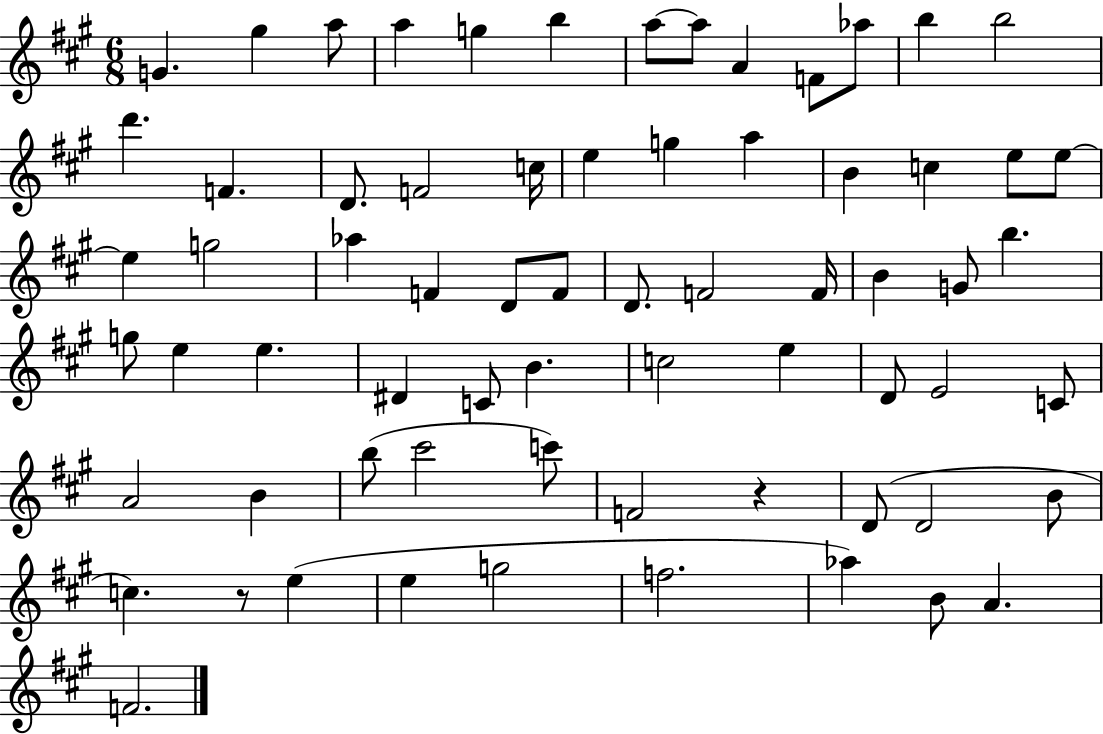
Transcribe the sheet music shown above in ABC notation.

X:1
T:
M:6/8
L:1/8
K:A
=G3 ^g2 a | a2 =g2 b2 | a- a A2 =F _a | b2 b4 |
d'3 =F3 | D3/2 =F4 =c/2 | e2 =g2 a2 | B2 =c2 e e- |
e2 =g4 | _a2 =F2 D =F | D3/2 =F4 =F/2 | B2 =G b3 |
=g e2 e3 | ^D2 =C B3 | =c4 e2 | D E4 =C |
A4 B2 | (b c'4 =c') | =F4 z2 | (D D4 B |
=c3) z (e2 | e2 =g4 | =f6 | _a2) B =A3 |
=F6 |]